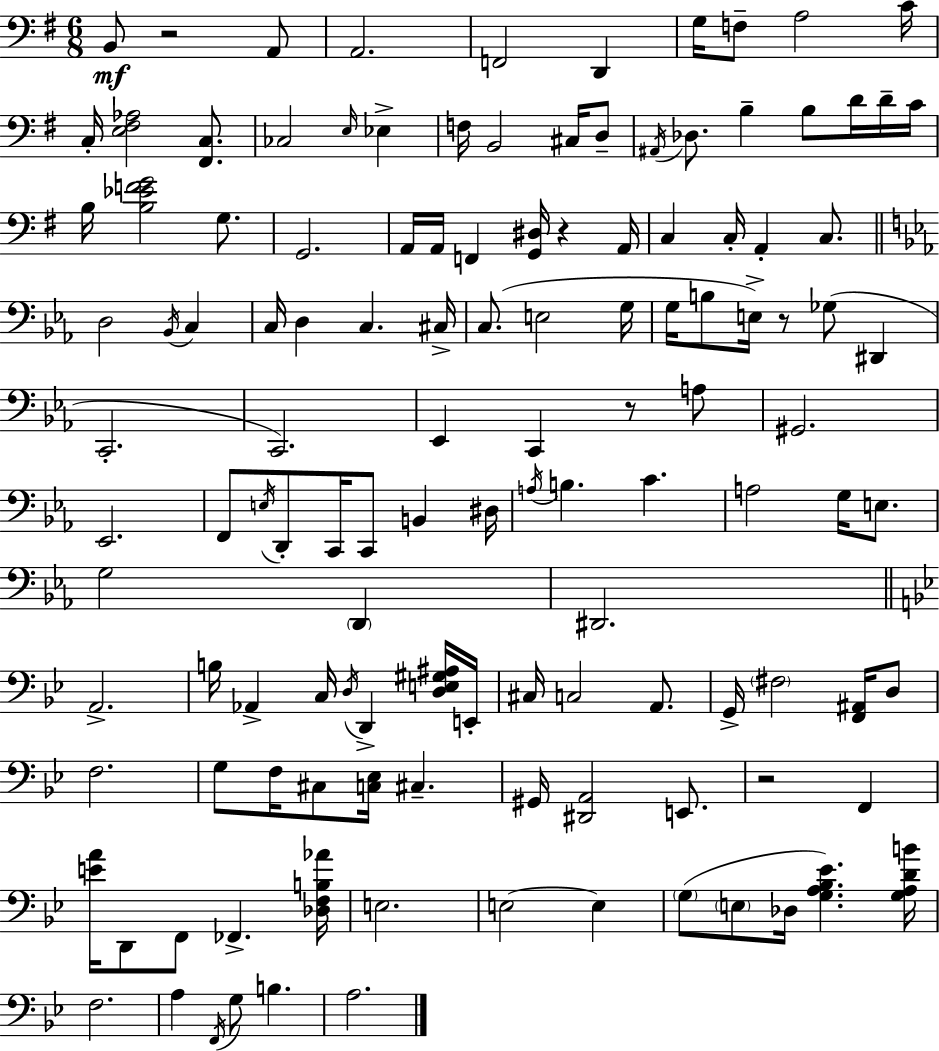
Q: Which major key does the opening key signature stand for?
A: G major